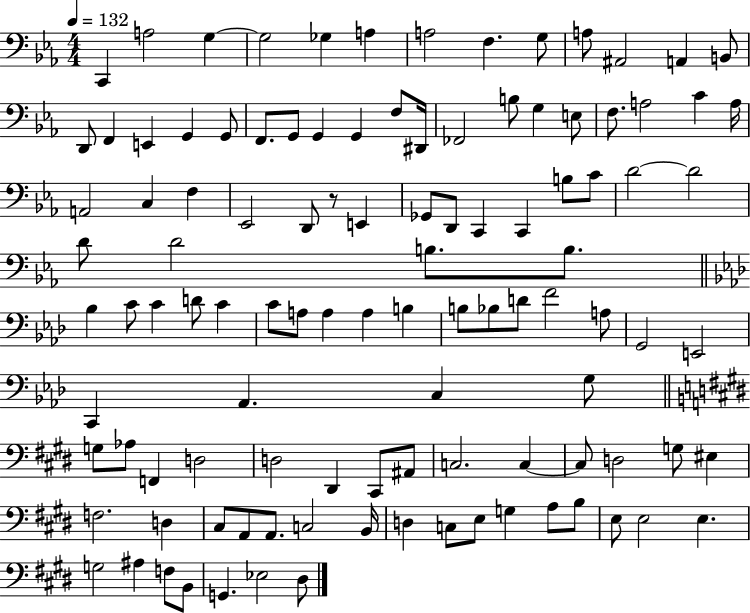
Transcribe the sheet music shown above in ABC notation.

X:1
T:
M:4/4
L:1/8
Q:1/4=132
K:Eb clef=bass
C,,2 =A,4 G,2- | G,4 _G,2 =A,2 | =A,4 F,3 G, | =A, ^A,,4 =A,,2 =B,, |
D,, F,,2 =E,,2 G,,2 G,, | F,,3/2 G,, G,,2 G,,2 F, ^D,,/2 | _F,,4 =B, G,2 =E, | F,3/2 =A,4 C2 =A,/2 |
=A,,4 C,2 F,2 | E,,4 D,, z =E,,2 | _G,, D,, C,,2 C,,2 =B, C | D4- D4 |
D D4 =B,3/2 =B,3/2 ||
K:Ab clef=bass
B,2 C C2 =D C2 | C =A, =A,2 =A,2 =B,2 | =B, _B, =D F4 =A, | G,,4 =E,,4 |
C,,2 A,,3 C,2 G, ||
K:E clef=bass
=G, _A, =F,,2 =D,4 | =D,4 ^D,,2 C,, ^A,, | =C,6 =C,2- | =C, =D,4 =G, ^E,2 |
=F,6 =D,2 | C, A,, A,,3/2 =C,4 B,,/2 | =D,2 =C, E, =G,2 A, B, | E, E,4 E,3 |
=G,4 ^A,2 =F, B,, | =G,,3 _E,4 D, |]